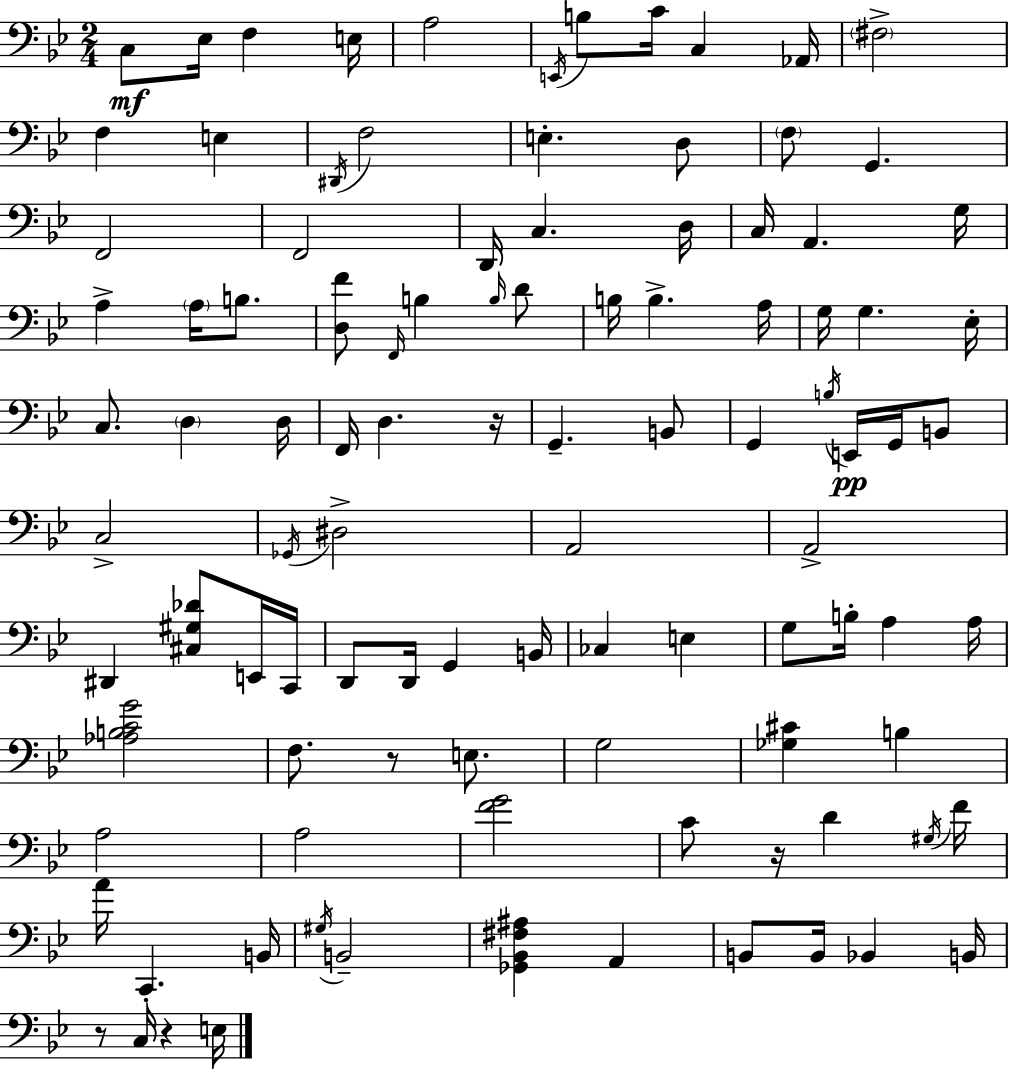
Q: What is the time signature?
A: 2/4